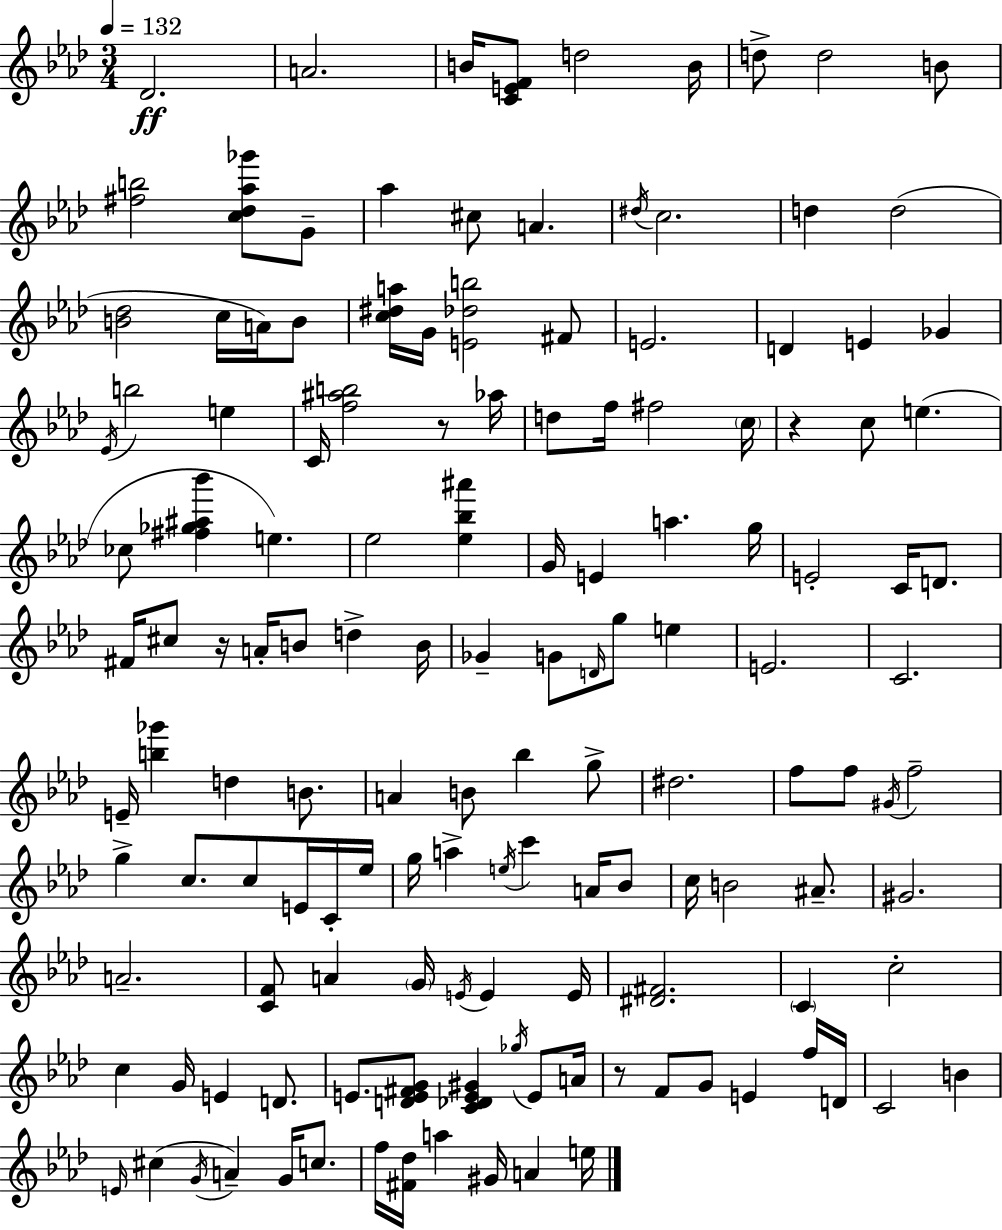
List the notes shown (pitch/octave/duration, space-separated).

Db4/h. A4/h. B4/s [C4,E4,F4]/e D5/h B4/s D5/e D5/h B4/e [F#5,B5]/h [C5,Db5,Ab5,Gb6]/e G4/e Ab5/q C#5/e A4/q. {D#5/s} C5/h. D5/q D5/h [B4,Db5]/h C5/s A4/s B4/e [C5,D#5,A5]/s G4/s [E4,Db5,B5]/h F#4/e E4/h. D4/q E4/q Gb4/q {Eb4/s} B5/h E5/q C4/s [F5,A#5,B5]/h R/e Ab5/s D5/e F5/s F#5/h C5/s R/q C5/e E5/q. Cb5/e [F#5,Gb5,A#5,Bb6]/q E5/q. Eb5/h [Eb5,Bb5,A#6]/q G4/s E4/q A5/q. G5/s E4/h C4/s D4/e. F#4/s C#5/e R/s A4/s B4/e D5/q B4/s Gb4/q G4/e {D4/s} G5/e E5/q E4/h. C4/h. E4/s [B5,Gb6]/q D5/q B4/e. A4/q B4/e Bb5/q G5/e D#5/h. F5/e F5/e {G#4/s} F5/h G5/q C5/e. C5/e E4/s C4/s Eb5/s G5/s A5/q {E5/s} C6/q A4/s Bb4/e C5/s B4/h A#4/e. G#4/h. A4/h. [C4,F4]/e A4/q G4/s {E4/s} E4/q E4/s [D#4,F#4]/h. C4/q C5/h C5/q G4/s E4/q D4/e. E4/e. [D4,E4,F#4,G4]/e [C4,Db4,E4,G#4]/q {Gb5/s} E4/e A4/s R/e F4/e G4/e E4/q F5/s D4/s C4/h B4/q {E4/s} C#5/q {G4/s} A4/q G4/s C5/e. F5/s [F#4,Db5]/s A5/q G#4/s A4/q E5/s